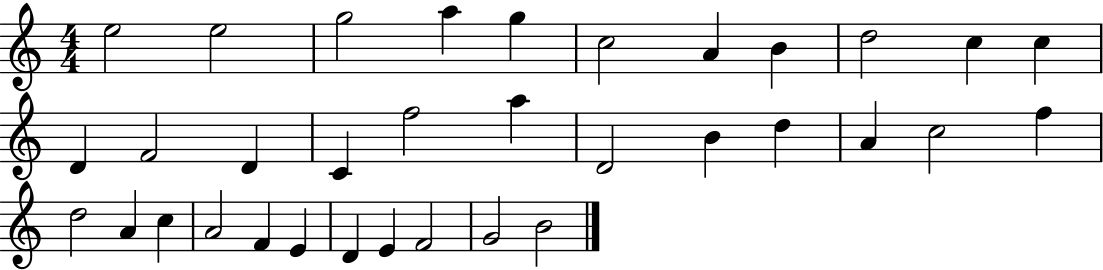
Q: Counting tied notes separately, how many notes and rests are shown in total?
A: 34